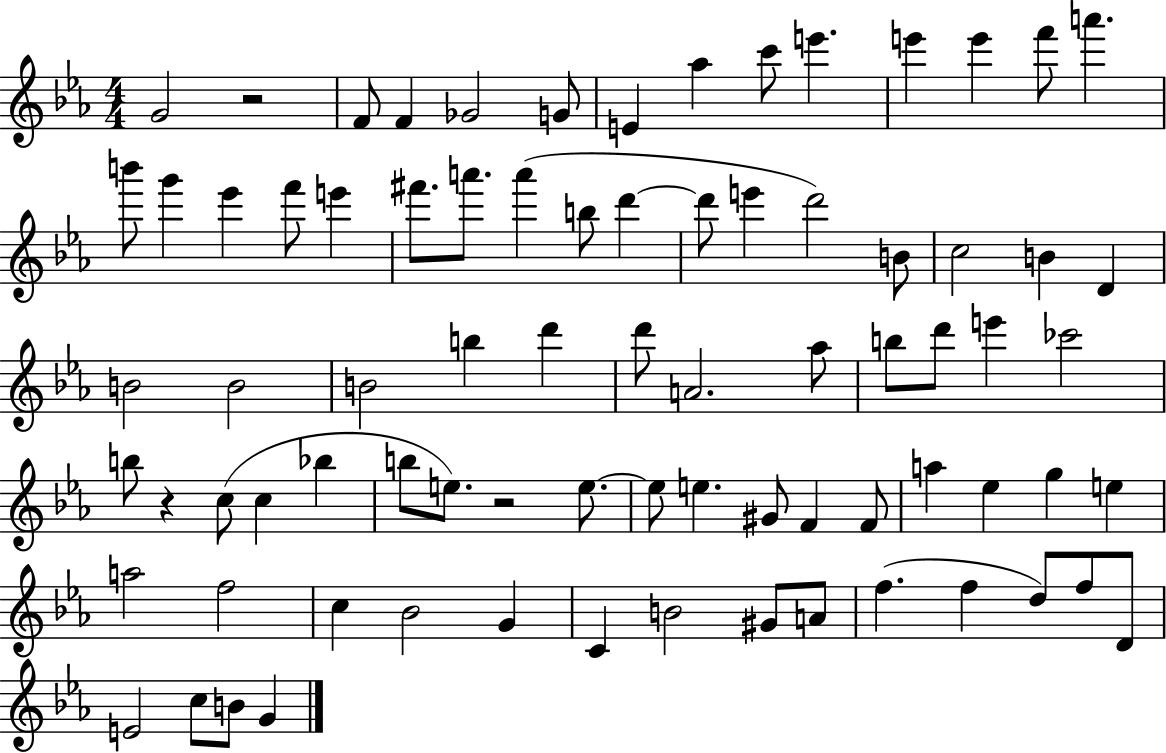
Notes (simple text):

G4/h R/h F4/e F4/q Gb4/h G4/e E4/q Ab5/q C6/e E6/q. E6/q E6/q F6/e A6/q. B6/e G6/q Eb6/q F6/e E6/q F#6/e. A6/e. A6/q B5/e D6/q D6/e E6/q D6/h B4/e C5/h B4/q D4/q B4/h B4/h B4/h B5/q D6/q D6/e A4/h. Ab5/e B5/e D6/e E6/q Cb6/h B5/e R/q C5/e C5/q Bb5/q B5/e E5/e. R/h E5/e. E5/e E5/q. G#4/e F4/q F4/e A5/q Eb5/q G5/q E5/q A5/h F5/h C5/q Bb4/h G4/q C4/q B4/h G#4/e A4/e F5/q. F5/q D5/e F5/e D4/e E4/h C5/e B4/e G4/q